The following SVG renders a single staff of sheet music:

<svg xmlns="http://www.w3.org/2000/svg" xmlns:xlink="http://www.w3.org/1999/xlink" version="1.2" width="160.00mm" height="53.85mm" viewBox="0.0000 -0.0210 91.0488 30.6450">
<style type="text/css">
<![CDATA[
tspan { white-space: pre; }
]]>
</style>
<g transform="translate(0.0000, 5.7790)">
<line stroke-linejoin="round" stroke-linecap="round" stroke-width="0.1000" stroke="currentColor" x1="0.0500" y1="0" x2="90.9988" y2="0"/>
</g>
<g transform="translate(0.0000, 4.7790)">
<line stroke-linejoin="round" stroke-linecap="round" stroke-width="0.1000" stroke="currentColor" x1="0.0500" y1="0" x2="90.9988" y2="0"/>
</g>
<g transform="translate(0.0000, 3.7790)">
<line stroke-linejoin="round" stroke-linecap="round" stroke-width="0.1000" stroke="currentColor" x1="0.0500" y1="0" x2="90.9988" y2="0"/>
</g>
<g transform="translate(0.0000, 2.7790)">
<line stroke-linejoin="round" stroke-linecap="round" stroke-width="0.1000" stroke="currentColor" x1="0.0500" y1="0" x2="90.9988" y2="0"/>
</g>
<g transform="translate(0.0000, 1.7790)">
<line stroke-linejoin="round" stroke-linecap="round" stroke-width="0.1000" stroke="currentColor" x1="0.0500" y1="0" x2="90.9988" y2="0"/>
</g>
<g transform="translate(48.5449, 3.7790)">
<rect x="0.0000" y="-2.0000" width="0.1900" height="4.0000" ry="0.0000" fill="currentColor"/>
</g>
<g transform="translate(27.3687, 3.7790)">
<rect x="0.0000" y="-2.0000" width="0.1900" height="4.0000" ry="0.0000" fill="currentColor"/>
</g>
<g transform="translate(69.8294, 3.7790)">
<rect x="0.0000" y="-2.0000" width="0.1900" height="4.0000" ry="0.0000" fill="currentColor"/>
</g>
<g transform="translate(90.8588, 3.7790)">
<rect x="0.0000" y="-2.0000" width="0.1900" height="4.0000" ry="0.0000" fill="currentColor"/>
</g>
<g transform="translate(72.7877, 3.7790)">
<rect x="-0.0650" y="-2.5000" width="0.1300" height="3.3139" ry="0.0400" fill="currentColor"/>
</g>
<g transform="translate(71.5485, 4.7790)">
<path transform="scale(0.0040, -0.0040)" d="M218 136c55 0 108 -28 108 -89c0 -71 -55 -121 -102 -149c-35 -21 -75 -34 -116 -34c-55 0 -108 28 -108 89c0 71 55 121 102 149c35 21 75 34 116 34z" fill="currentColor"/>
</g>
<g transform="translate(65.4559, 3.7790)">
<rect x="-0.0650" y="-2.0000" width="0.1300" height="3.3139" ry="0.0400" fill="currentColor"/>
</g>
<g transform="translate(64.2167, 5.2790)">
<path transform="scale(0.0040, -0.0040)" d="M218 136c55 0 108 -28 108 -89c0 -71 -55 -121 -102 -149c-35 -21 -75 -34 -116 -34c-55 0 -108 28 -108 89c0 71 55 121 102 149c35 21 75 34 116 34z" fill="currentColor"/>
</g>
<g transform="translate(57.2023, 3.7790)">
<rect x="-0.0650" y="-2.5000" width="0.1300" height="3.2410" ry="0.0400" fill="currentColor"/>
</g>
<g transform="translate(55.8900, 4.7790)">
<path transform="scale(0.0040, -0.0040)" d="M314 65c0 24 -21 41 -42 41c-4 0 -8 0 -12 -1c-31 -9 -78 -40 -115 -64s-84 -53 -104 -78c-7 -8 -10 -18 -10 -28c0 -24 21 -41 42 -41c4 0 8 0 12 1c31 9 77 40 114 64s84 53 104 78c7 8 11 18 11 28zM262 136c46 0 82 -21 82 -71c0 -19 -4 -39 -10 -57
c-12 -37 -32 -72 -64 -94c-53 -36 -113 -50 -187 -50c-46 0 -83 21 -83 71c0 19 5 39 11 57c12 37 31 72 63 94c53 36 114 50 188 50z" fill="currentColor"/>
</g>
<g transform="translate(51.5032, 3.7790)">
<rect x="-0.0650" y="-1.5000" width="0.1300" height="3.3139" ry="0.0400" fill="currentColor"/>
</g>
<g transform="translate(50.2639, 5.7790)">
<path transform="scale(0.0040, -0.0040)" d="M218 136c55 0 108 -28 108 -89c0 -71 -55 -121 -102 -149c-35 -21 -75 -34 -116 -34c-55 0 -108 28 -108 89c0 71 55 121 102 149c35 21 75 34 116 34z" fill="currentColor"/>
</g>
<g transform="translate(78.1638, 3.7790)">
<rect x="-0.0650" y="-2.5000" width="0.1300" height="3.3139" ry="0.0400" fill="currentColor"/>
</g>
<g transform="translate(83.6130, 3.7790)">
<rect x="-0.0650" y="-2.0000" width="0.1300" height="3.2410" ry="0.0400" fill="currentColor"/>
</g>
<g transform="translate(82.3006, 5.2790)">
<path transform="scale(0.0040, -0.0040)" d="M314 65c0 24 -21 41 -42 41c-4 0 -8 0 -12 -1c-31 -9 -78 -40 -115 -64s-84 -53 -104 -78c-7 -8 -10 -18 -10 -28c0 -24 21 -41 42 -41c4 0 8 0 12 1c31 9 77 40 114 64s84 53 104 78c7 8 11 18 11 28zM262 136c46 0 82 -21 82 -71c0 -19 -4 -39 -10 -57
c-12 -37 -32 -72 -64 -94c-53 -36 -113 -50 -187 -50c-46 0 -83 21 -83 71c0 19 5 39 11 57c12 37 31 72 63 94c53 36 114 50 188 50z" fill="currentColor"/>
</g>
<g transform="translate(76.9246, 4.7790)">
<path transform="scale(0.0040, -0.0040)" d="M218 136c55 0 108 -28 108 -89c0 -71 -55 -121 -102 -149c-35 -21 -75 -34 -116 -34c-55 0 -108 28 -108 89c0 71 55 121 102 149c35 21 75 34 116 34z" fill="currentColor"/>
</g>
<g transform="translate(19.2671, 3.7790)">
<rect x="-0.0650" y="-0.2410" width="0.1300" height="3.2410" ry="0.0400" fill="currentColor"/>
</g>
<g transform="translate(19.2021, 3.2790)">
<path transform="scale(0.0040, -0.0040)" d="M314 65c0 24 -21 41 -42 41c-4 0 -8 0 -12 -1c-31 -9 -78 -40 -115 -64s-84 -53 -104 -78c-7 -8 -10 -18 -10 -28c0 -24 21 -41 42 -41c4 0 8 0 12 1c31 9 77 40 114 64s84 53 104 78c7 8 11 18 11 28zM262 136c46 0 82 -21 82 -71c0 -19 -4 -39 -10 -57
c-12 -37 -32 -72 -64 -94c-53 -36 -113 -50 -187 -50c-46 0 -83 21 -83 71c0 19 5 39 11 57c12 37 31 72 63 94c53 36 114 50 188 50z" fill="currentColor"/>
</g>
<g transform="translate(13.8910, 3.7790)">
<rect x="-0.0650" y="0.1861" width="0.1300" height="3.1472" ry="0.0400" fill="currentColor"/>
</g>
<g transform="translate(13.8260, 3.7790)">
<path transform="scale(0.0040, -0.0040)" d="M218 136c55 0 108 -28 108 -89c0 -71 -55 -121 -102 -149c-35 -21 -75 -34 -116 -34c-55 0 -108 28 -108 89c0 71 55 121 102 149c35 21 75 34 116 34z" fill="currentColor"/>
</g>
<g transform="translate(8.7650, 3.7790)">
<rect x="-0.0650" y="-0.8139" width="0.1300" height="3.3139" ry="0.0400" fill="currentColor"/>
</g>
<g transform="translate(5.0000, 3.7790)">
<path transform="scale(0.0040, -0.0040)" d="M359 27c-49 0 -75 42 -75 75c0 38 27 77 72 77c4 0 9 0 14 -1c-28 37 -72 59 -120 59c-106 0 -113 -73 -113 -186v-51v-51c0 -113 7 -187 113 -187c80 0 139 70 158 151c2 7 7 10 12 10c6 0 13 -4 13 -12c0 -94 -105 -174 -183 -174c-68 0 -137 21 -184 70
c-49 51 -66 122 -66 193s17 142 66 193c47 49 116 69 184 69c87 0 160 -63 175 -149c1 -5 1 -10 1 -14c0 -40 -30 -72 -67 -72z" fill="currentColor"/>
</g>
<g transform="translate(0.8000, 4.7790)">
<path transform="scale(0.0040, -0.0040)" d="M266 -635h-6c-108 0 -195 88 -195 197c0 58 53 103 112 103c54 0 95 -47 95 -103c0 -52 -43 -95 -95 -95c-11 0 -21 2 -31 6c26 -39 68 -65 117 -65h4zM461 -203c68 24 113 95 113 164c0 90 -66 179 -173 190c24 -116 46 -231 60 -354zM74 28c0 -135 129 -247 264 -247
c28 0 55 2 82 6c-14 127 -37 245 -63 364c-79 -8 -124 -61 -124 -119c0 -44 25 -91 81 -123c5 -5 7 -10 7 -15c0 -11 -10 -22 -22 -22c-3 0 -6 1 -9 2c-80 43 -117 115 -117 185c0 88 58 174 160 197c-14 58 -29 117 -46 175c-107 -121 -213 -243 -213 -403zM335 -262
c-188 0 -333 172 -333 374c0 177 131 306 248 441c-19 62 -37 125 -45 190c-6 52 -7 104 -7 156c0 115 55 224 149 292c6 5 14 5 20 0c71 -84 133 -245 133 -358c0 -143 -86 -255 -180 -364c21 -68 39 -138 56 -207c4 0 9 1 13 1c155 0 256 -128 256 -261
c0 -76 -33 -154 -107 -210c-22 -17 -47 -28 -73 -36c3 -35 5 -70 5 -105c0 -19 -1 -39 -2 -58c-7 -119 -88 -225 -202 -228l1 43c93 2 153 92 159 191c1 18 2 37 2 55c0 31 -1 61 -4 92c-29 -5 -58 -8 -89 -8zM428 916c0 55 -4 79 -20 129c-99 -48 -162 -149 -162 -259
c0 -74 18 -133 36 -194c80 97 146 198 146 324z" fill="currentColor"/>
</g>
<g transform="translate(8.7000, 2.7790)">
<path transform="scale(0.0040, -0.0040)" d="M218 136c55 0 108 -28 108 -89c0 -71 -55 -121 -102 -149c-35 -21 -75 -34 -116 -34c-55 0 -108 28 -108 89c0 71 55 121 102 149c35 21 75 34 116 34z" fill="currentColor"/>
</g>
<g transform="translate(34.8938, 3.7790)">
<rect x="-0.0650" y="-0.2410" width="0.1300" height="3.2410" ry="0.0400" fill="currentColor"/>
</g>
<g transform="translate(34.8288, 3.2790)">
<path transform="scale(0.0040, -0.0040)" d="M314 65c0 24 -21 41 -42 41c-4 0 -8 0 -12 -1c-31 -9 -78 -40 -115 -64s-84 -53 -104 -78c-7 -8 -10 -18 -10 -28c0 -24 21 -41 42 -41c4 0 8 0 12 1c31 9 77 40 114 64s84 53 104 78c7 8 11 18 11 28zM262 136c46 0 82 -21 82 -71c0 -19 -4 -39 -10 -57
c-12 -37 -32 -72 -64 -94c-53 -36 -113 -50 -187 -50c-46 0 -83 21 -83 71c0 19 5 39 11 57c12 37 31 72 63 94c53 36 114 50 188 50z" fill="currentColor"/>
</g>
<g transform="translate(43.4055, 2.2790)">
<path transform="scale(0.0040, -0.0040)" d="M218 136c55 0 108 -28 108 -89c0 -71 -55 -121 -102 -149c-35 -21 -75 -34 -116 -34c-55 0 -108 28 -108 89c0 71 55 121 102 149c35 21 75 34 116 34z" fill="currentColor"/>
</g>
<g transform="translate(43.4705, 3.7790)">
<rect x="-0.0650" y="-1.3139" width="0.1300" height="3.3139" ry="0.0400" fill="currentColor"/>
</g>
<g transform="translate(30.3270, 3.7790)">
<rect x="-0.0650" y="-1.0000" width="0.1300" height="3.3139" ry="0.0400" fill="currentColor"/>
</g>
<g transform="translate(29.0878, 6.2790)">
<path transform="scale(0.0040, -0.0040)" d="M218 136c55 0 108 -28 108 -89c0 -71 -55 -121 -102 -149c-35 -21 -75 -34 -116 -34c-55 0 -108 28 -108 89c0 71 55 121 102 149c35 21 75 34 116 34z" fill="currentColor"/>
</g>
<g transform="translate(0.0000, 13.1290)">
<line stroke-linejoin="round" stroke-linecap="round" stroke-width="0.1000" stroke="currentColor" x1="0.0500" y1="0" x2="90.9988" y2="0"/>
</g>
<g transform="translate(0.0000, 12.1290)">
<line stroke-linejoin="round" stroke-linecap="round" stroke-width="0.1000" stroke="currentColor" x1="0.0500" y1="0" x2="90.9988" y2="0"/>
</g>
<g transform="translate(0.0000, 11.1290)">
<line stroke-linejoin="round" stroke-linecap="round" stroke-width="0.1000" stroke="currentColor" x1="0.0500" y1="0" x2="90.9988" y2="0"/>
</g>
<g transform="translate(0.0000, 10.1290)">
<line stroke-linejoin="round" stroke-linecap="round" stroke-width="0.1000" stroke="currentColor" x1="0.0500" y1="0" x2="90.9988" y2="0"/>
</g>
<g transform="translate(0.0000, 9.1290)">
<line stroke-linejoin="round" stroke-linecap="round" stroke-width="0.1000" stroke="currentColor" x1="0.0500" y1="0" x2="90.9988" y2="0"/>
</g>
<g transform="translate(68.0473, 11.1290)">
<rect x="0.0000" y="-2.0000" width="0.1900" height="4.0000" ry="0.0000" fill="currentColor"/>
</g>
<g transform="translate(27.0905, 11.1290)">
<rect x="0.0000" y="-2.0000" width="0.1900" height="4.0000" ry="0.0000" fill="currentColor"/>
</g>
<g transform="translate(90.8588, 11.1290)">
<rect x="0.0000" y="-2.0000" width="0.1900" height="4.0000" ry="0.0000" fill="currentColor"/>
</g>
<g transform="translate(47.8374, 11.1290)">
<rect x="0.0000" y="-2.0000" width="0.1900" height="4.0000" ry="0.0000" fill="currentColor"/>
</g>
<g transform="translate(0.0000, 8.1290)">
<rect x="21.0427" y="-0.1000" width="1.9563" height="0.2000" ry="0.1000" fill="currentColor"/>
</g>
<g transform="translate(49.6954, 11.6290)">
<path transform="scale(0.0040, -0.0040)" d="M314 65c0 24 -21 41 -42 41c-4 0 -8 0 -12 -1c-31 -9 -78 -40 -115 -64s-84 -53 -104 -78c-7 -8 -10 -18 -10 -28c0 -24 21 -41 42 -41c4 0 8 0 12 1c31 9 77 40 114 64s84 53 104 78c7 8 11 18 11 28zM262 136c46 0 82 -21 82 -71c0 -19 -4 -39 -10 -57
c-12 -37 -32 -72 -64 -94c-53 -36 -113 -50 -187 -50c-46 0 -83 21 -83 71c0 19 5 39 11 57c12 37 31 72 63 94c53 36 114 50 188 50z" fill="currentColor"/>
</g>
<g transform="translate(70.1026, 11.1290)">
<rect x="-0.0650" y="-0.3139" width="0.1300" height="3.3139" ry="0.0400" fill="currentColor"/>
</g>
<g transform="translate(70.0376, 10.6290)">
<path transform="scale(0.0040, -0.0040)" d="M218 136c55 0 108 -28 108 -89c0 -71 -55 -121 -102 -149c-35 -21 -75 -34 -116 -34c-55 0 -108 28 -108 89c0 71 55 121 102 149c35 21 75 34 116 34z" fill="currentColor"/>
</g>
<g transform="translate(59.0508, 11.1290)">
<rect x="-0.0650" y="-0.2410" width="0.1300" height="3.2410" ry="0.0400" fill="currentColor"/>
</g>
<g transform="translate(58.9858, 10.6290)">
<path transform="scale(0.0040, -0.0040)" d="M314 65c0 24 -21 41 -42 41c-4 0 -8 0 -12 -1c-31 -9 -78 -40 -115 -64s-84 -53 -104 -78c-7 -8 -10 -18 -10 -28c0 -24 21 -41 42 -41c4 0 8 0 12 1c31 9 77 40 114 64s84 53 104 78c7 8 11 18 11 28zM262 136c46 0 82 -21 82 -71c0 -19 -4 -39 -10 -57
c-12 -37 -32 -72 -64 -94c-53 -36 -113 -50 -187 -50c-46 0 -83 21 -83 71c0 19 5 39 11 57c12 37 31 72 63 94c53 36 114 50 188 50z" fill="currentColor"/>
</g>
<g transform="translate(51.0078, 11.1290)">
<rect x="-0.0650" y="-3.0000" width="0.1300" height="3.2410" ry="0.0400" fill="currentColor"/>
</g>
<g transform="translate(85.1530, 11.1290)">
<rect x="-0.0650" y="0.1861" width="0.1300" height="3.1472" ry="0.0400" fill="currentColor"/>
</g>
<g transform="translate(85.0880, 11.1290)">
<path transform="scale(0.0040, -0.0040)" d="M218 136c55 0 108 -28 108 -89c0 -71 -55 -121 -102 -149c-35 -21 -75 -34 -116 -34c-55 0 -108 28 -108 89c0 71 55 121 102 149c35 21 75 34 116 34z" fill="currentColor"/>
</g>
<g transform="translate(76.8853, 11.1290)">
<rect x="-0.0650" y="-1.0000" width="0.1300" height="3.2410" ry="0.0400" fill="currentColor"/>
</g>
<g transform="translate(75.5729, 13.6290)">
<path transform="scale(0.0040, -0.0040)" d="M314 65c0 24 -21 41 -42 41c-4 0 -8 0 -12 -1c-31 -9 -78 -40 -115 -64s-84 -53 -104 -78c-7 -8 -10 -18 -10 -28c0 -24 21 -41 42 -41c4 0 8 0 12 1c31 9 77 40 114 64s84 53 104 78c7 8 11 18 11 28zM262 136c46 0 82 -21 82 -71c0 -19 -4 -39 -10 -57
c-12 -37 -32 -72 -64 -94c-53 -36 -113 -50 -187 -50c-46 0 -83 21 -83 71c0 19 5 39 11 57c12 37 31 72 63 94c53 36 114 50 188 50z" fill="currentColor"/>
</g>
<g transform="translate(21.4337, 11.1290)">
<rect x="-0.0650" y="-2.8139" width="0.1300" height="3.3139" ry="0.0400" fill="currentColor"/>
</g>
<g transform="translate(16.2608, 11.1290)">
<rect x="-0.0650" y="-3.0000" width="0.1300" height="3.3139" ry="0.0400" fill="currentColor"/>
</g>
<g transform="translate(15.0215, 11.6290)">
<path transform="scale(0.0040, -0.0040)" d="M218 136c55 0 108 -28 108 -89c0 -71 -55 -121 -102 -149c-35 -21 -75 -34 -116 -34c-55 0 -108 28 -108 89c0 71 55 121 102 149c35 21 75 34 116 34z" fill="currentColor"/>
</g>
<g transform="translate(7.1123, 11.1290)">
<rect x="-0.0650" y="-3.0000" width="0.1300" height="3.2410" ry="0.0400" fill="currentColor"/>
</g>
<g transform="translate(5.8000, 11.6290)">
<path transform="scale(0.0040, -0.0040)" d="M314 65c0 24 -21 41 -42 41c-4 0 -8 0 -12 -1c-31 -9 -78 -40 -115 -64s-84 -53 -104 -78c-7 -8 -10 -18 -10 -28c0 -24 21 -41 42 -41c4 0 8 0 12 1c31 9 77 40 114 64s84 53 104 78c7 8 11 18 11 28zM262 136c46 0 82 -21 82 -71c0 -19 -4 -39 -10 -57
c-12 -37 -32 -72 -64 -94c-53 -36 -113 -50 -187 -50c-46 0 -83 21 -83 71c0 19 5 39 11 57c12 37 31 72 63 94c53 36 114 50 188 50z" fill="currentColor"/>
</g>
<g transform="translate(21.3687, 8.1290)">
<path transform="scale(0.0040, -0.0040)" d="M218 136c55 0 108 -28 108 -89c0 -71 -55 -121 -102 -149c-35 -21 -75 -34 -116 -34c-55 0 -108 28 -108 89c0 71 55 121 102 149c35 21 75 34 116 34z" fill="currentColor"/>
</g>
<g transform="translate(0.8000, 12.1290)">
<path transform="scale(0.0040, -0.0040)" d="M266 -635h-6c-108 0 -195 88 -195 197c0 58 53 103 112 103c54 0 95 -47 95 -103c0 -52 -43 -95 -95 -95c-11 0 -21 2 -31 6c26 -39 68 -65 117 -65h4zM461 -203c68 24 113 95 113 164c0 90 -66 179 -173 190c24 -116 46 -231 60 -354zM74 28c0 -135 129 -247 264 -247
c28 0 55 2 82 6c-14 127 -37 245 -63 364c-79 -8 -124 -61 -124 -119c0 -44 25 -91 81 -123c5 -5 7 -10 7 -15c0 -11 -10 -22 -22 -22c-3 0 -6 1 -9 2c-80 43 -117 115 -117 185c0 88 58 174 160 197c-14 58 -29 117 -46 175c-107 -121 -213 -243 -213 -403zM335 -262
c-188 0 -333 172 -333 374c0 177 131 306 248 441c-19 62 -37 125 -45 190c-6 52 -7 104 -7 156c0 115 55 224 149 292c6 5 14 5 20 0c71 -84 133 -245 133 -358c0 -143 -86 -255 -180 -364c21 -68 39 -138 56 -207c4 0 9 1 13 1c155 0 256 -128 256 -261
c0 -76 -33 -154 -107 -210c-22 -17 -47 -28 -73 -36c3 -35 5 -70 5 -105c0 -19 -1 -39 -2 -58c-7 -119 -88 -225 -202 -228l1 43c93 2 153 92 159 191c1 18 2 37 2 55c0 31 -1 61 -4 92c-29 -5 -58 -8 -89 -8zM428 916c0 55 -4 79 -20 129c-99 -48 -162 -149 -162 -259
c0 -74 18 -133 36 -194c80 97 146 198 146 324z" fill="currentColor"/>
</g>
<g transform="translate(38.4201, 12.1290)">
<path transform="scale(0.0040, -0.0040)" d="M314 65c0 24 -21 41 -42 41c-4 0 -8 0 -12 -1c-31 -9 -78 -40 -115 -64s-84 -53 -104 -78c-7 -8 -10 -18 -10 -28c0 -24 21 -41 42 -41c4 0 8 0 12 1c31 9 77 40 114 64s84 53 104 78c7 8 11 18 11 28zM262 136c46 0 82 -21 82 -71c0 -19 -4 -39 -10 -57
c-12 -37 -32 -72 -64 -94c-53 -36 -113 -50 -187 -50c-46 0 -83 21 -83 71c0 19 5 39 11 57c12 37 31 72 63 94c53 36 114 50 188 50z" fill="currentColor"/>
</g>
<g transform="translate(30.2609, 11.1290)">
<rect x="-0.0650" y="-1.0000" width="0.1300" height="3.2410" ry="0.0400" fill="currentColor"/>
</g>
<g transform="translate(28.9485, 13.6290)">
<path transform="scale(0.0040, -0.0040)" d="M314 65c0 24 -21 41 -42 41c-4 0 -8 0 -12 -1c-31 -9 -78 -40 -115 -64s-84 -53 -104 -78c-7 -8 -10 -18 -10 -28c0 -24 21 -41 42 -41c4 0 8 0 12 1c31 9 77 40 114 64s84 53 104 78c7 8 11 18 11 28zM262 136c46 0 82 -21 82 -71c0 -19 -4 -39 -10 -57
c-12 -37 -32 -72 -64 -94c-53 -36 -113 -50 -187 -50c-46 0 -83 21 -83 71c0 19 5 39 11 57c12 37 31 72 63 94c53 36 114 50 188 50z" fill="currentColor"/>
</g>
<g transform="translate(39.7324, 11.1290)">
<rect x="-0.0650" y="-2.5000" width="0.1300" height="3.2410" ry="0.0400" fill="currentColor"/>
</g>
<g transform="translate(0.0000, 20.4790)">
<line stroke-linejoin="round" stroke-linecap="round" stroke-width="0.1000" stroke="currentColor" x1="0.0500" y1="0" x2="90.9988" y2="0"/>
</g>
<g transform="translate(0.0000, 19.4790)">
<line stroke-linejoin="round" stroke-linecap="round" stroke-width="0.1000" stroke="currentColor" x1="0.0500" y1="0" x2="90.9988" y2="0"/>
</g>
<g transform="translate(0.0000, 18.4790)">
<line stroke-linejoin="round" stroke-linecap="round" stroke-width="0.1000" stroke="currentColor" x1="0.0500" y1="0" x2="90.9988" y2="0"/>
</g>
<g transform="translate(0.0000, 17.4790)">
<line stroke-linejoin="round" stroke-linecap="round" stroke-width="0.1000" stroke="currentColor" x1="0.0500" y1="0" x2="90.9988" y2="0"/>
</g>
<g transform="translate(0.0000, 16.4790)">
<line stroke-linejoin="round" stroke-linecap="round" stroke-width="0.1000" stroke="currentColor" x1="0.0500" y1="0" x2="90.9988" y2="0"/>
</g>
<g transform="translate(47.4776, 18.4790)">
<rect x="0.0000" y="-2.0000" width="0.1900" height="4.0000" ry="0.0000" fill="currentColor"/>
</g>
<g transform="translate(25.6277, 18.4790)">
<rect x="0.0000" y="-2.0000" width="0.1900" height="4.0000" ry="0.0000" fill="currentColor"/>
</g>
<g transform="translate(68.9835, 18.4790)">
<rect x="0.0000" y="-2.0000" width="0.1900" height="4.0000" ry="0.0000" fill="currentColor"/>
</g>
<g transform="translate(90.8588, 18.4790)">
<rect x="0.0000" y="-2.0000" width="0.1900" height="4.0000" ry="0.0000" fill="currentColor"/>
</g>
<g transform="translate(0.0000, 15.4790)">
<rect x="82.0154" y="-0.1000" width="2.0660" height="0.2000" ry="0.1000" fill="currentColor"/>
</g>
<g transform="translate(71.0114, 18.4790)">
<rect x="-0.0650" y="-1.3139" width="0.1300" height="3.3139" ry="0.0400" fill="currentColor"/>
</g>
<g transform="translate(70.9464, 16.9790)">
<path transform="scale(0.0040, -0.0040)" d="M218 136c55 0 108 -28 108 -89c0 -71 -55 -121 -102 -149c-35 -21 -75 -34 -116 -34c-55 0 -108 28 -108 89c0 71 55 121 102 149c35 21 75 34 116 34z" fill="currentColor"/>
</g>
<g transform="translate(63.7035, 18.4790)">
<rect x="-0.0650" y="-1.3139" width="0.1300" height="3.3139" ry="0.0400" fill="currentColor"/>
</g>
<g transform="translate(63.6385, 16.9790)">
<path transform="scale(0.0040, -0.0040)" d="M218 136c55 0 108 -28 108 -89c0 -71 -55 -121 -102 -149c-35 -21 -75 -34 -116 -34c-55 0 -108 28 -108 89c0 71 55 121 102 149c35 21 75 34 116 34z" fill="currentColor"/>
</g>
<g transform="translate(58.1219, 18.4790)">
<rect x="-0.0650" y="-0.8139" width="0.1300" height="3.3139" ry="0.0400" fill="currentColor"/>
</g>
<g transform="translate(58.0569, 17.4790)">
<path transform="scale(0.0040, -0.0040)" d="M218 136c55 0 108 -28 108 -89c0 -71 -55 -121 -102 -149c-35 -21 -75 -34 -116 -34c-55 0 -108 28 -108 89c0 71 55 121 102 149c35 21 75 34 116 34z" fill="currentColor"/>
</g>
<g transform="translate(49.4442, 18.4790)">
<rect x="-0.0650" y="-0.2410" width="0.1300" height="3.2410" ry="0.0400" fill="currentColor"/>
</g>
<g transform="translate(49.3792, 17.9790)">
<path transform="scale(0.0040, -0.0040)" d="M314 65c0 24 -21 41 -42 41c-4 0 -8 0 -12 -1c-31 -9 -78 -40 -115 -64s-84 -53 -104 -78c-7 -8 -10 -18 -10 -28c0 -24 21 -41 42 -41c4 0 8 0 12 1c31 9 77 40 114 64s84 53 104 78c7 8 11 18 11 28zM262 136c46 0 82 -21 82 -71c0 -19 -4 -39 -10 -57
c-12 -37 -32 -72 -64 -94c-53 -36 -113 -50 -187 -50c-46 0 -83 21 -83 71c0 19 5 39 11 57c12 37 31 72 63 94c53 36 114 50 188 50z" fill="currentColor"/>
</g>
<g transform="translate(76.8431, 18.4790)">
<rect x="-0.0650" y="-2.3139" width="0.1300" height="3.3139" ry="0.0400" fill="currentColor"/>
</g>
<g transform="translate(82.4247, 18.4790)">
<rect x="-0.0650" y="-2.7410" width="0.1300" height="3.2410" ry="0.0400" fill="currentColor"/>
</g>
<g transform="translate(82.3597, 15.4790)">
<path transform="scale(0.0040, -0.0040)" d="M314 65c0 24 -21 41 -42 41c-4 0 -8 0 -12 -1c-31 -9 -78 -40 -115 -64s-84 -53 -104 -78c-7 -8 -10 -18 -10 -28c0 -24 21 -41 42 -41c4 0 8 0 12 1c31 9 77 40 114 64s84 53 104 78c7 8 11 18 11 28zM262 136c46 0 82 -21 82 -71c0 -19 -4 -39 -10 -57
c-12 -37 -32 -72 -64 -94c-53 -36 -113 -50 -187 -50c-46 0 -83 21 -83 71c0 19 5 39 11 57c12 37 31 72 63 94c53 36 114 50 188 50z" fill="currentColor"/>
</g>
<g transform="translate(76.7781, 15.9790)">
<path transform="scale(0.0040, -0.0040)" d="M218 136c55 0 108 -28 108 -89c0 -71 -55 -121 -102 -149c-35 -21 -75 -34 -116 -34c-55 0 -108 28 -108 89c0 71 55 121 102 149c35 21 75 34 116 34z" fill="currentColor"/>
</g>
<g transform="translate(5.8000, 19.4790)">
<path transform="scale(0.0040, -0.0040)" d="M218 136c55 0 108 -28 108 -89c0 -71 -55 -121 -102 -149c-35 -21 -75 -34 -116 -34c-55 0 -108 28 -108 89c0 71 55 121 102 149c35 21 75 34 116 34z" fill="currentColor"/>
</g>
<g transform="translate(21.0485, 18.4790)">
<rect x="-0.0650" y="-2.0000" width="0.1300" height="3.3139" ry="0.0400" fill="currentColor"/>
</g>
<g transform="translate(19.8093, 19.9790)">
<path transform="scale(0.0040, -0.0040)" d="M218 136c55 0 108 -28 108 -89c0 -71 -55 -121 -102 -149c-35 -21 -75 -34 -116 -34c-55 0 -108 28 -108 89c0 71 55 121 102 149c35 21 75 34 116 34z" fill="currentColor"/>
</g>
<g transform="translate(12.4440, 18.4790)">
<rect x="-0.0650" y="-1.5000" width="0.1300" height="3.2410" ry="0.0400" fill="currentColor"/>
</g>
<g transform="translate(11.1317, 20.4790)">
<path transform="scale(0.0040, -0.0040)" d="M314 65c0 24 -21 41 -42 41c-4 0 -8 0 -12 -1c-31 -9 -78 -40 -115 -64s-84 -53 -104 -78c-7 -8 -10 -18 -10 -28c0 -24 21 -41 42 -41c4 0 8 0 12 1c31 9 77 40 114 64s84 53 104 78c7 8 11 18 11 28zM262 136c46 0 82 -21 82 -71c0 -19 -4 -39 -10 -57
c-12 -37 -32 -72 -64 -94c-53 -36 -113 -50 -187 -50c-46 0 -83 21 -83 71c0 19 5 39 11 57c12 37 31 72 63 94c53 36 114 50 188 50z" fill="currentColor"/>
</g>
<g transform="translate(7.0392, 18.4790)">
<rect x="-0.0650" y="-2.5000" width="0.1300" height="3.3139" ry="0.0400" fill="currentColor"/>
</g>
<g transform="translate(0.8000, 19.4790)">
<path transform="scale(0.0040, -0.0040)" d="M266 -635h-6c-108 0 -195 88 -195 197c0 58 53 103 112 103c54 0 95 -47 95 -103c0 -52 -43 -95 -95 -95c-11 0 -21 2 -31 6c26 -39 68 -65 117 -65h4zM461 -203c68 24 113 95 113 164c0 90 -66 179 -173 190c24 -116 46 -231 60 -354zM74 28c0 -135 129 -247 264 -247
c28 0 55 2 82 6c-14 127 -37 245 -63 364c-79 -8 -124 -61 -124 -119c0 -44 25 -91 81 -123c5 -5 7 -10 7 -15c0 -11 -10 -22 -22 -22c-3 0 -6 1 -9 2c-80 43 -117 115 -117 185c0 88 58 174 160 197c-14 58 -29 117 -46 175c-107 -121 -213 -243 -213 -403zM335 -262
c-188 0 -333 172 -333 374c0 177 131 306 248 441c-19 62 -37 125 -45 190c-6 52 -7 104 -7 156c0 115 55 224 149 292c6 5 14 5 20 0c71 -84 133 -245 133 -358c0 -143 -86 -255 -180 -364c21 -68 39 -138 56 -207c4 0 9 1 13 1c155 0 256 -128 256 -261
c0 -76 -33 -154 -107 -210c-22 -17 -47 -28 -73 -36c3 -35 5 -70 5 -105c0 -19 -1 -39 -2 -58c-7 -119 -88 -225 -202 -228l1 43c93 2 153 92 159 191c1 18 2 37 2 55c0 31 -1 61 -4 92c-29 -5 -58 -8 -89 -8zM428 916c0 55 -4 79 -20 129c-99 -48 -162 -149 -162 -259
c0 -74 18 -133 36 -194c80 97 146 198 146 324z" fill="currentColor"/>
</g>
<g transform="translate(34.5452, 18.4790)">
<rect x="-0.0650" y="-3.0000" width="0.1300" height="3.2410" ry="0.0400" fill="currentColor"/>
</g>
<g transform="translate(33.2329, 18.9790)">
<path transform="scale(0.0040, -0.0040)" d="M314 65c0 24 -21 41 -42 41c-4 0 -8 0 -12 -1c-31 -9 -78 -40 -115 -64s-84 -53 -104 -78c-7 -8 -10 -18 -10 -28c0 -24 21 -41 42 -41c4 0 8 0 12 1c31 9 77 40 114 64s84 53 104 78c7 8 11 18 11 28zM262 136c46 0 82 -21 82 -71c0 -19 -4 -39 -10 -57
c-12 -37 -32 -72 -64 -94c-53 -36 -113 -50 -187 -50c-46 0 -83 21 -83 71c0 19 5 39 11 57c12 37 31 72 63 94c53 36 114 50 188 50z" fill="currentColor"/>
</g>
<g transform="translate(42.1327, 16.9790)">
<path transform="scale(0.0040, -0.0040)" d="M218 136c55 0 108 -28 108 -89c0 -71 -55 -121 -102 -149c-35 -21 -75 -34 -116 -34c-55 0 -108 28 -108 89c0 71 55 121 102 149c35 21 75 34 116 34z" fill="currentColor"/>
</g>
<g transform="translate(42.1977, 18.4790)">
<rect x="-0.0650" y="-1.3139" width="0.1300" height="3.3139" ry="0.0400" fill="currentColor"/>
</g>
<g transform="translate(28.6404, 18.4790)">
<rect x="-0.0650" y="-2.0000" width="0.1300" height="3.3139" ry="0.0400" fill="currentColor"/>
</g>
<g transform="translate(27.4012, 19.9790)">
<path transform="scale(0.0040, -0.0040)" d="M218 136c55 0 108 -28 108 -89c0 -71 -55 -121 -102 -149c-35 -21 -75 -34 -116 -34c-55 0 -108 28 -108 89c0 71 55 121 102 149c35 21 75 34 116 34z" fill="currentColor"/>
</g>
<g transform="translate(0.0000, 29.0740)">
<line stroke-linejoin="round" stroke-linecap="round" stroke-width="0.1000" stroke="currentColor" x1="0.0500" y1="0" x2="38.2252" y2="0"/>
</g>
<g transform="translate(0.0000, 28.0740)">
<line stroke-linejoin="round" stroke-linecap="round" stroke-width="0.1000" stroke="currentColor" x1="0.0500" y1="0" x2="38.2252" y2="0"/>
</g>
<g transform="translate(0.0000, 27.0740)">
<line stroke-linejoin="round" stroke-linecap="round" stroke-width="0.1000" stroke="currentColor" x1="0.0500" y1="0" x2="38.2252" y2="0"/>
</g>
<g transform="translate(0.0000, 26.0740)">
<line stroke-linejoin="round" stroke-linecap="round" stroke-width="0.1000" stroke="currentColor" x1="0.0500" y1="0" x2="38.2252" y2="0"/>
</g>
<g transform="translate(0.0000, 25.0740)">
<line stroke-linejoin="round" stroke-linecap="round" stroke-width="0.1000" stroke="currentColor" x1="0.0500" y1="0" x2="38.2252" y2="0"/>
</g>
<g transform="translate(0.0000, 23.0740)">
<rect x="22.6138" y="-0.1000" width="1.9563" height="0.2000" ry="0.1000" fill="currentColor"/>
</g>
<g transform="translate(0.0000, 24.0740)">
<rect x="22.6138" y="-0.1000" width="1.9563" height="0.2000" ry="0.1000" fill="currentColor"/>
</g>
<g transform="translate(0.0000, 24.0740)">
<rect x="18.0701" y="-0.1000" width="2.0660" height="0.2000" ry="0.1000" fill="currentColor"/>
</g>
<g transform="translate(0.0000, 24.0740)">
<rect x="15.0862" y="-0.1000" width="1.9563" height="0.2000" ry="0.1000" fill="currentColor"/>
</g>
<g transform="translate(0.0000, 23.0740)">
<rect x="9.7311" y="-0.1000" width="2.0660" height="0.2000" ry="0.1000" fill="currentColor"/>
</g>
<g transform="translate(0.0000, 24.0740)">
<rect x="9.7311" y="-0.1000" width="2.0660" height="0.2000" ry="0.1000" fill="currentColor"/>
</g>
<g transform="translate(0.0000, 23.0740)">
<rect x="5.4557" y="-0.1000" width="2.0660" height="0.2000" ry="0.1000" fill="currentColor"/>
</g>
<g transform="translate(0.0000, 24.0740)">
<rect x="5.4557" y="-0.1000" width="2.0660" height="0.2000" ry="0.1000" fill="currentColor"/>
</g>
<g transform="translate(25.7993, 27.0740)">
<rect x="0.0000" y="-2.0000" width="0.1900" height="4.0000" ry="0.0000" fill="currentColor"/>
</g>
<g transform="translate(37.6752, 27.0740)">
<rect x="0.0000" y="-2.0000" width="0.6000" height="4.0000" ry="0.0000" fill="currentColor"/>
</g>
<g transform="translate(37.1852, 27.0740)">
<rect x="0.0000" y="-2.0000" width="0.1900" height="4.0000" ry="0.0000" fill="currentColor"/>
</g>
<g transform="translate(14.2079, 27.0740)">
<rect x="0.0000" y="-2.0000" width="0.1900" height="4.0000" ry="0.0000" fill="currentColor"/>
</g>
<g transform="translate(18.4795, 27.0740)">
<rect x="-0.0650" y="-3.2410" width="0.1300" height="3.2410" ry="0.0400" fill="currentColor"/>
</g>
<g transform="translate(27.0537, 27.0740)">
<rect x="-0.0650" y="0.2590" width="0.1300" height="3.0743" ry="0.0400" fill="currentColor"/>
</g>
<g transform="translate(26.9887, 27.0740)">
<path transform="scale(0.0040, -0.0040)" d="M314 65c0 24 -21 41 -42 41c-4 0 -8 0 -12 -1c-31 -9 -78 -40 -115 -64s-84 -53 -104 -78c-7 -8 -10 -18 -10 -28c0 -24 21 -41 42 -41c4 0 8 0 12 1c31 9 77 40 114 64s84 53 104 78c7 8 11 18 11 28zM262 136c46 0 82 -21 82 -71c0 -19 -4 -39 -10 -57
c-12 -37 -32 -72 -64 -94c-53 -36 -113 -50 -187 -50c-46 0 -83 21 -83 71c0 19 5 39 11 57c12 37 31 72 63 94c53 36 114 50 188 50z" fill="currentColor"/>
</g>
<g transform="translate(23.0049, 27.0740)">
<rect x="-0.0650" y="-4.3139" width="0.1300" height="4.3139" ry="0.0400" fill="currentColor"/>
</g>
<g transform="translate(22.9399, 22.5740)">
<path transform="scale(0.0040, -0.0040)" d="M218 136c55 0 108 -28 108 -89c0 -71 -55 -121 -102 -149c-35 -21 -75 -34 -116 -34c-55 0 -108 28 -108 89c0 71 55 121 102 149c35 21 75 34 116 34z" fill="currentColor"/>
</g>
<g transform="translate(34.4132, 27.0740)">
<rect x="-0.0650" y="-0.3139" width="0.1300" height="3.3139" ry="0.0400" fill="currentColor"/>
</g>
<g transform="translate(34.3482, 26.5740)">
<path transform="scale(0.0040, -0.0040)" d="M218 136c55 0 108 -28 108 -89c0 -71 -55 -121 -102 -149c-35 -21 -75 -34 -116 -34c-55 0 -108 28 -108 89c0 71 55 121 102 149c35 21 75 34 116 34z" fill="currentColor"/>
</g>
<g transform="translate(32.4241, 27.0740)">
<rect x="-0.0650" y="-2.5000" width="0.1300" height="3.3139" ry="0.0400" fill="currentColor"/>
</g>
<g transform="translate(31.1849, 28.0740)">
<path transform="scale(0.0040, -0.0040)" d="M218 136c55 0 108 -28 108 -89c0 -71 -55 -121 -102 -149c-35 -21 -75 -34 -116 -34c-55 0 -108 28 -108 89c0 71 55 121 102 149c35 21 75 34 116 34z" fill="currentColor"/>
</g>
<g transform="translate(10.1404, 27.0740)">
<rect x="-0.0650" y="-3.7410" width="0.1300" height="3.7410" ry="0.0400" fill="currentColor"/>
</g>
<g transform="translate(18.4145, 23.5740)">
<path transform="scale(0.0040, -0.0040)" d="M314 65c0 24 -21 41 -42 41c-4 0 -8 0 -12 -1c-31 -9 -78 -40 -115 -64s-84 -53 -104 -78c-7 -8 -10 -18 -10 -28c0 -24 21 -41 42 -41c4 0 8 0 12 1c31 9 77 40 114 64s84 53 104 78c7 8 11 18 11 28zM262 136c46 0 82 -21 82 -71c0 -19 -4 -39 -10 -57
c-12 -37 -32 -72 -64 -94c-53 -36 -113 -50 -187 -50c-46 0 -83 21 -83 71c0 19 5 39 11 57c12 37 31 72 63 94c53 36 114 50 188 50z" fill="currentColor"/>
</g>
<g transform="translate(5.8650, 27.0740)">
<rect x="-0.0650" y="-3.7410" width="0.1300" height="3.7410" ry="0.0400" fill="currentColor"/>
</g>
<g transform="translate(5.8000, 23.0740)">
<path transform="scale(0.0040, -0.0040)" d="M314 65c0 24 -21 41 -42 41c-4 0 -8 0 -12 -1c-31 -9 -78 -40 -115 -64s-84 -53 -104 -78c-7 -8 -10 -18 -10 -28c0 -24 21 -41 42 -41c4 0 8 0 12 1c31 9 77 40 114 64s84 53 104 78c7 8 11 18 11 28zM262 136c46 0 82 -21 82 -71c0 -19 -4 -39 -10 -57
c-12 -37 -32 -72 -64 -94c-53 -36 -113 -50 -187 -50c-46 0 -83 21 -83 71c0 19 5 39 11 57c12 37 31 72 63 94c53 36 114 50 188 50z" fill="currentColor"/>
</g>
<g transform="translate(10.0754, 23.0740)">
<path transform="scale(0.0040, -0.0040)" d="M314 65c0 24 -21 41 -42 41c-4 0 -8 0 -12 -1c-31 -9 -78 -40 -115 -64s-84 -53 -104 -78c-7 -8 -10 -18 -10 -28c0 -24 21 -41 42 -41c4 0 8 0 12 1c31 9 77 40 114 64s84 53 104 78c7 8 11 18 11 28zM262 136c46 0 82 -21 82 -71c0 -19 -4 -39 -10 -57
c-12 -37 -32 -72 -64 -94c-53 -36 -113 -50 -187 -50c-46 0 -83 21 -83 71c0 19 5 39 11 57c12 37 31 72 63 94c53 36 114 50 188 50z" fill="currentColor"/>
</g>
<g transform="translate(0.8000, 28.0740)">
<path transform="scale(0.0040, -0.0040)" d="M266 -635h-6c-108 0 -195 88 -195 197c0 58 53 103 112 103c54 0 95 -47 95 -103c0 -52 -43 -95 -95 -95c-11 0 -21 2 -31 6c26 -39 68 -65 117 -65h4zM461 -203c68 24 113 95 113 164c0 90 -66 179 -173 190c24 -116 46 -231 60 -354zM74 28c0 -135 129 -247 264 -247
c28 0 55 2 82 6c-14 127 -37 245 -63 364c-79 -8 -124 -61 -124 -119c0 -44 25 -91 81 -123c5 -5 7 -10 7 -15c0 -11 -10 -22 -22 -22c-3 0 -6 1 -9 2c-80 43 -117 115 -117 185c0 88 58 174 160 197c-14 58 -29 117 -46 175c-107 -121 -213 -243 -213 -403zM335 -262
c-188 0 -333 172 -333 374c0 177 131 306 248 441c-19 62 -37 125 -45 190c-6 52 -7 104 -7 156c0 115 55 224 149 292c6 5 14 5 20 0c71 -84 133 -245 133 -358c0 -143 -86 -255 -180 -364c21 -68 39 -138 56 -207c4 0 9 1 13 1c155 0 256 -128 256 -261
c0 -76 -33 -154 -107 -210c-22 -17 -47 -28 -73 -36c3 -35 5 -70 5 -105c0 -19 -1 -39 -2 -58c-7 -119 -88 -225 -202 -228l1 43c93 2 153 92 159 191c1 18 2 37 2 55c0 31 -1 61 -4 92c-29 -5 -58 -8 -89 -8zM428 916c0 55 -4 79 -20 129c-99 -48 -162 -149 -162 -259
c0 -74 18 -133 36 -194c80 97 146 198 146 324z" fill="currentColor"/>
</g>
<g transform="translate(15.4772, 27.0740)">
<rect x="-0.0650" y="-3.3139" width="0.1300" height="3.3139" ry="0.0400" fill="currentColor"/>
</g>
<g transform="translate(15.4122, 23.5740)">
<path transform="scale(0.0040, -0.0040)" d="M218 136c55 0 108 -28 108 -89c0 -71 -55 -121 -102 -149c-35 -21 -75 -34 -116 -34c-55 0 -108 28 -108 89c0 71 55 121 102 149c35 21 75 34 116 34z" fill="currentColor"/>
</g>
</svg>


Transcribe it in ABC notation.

X:1
T:
M:C
L:1/8
K:C
d2 B2 c4 | D2 c4 e2 | E2 G4 F2 | G2 G2 F4 |
A4 A2 a2 | D4 G4 | A4 c4 | c2 D4 B2 |
G2 E4 F2 | F2 A4 e2 | c4 d2 e2 | e2 g2 a4 |
c'4 c'4 | b2 b4 d'2 | B4 G2 c2 |]